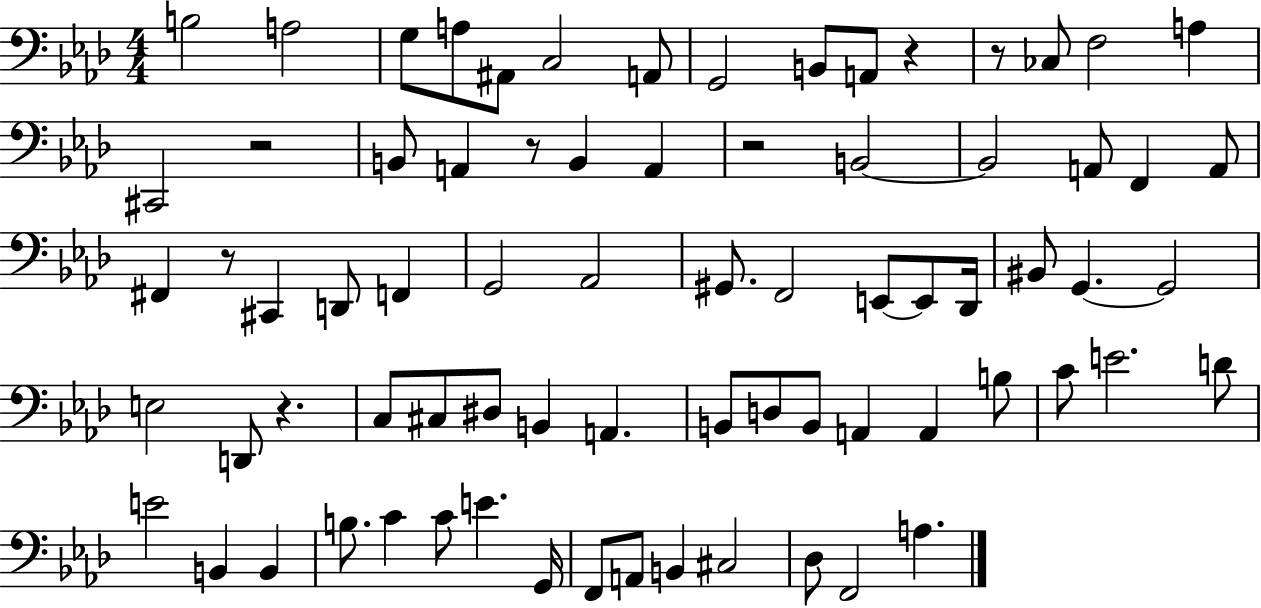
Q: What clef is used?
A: bass